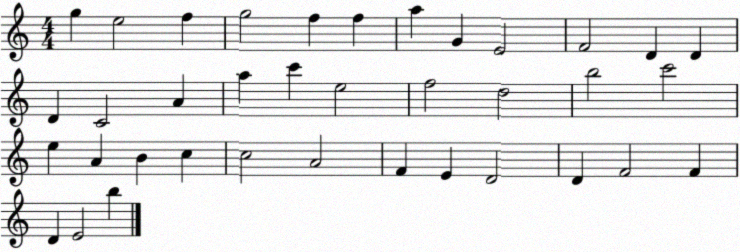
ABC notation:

X:1
T:
M:4/4
L:1/8
K:C
g2 e4 f2 | g4 f2 f2 | a2 G2 E4 | F4 D2 D2 |
D2 C4 A2 | a2 c'2 e4 | f4 d4 | b4 c'4 |
e2 A2 B2 c2 | c4 A4 | F2 E2 D4 | D2 F4 F2 |
D2 E4 b2 |]